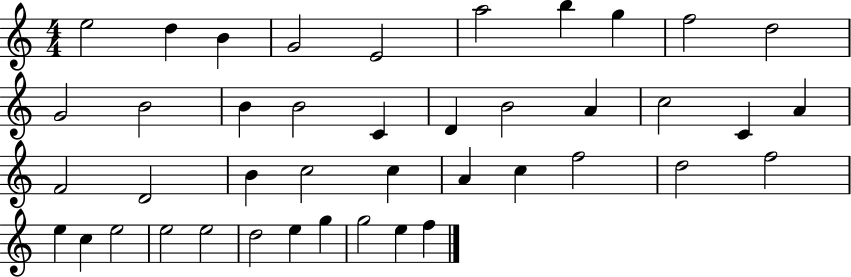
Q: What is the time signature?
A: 4/4